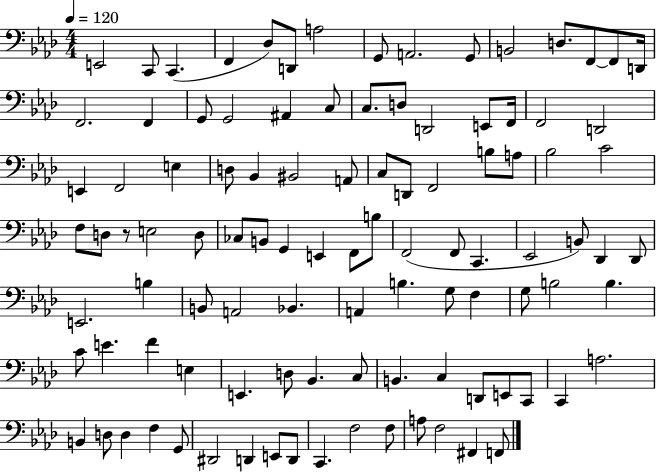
{
  \clef bass
  \numericTimeSignature
  \time 4/4
  \key aes \major
  \tempo 4 = 120
  e,2 c,8 c,4.( | f,4 des8) d,8 a2 | g,8 a,2. g,8 | b,2 d8. f,8~ f,8 d,16 | \break f,2. f,4 | g,8 g,2 ais,4 c8 | c8. d8 d,2 e,8 f,16 | f,2 d,2 | \break e,4 f,2 e4 | d8 bes,4 bis,2 a,8 | c8 d,8 f,2 b8 a8 | bes2 c'2 | \break f8 d8 r8 e2 d8 | ces8 b,8 g,4 e,4 f,8 b8 | f,2( f,8 c,4. | ees,2 b,8) des,4 des,8 | \break e,2. b4 | b,8 a,2 bes,4. | a,4 b4. g8 f4 | g8 b2 b4. | \break c'8 e'4. f'4 e4 | e,4. d8 bes,4. c8 | b,4. c4 d,8 e,8 c,8 | c,4 a2. | \break b,4 d8 d4 f4 g,8 | dis,2 d,4 e,8 d,8 | c,4. f2 f8 | a8 f2 fis,4 f,8 | \break \bar "|."
}